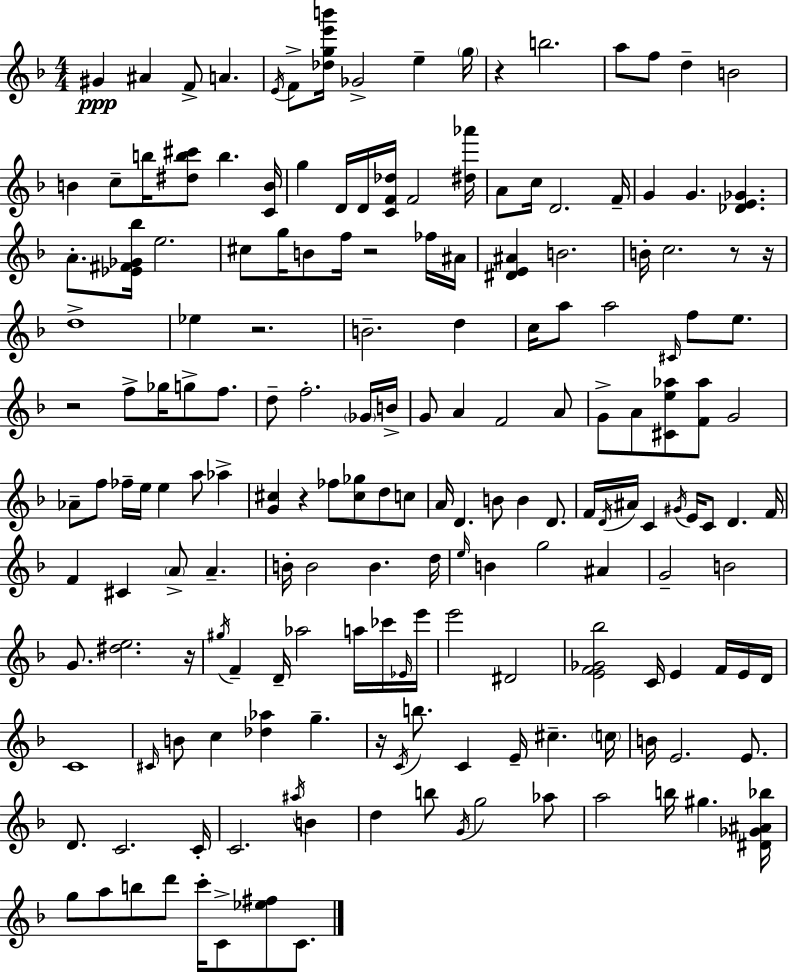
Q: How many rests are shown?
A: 9